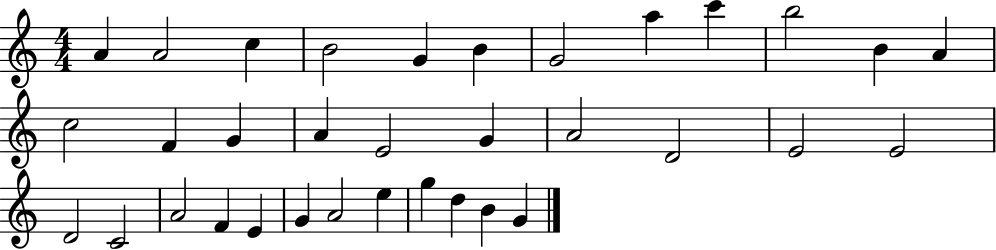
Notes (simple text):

A4/q A4/h C5/q B4/h G4/q B4/q G4/h A5/q C6/q B5/h B4/q A4/q C5/h F4/q G4/q A4/q E4/h G4/q A4/h D4/h E4/h E4/h D4/h C4/h A4/h F4/q E4/q G4/q A4/h E5/q G5/q D5/q B4/q G4/q